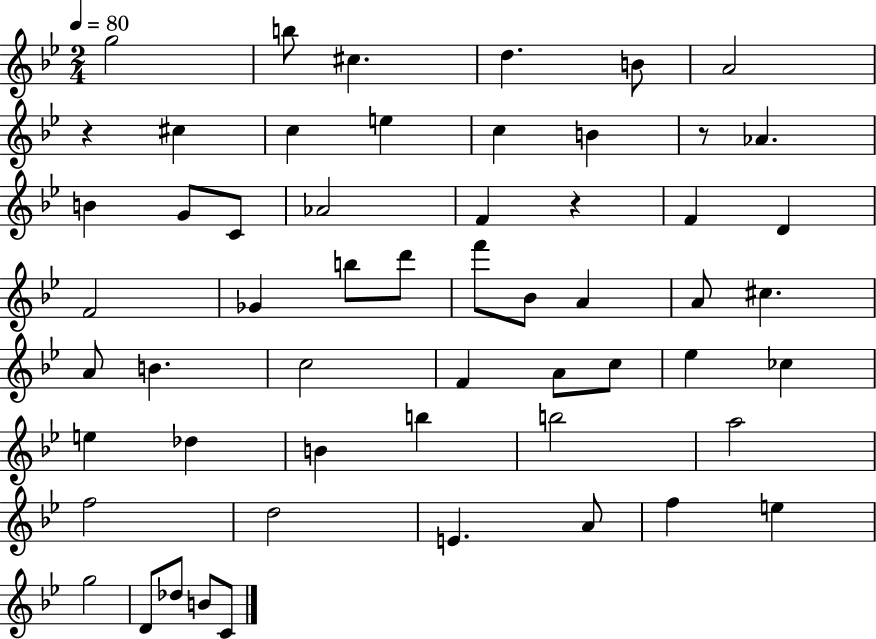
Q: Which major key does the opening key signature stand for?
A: Bb major